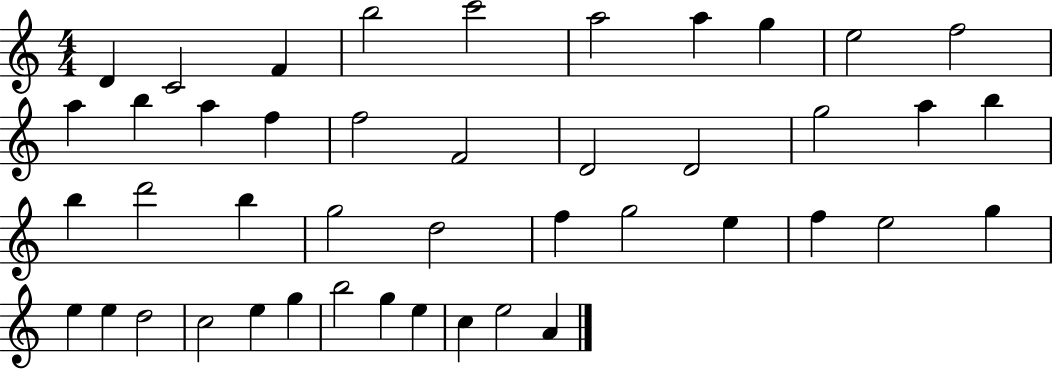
D4/q C4/h F4/q B5/h C6/h A5/h A5/q G5/q E5/h F5/h A5/q B5/q A5/q F5/q F5/h F4/h D4/h D4/h G5/h A5/q B5/q B5/q D6/h B5/q G5/h D5/h F5/q G5/h E5/q F5/q E5/h G5/q E5/q E5/q D5/h C5/h E5/q G5/q B5/h G5/q E5/q C5/q E5/h A4/q